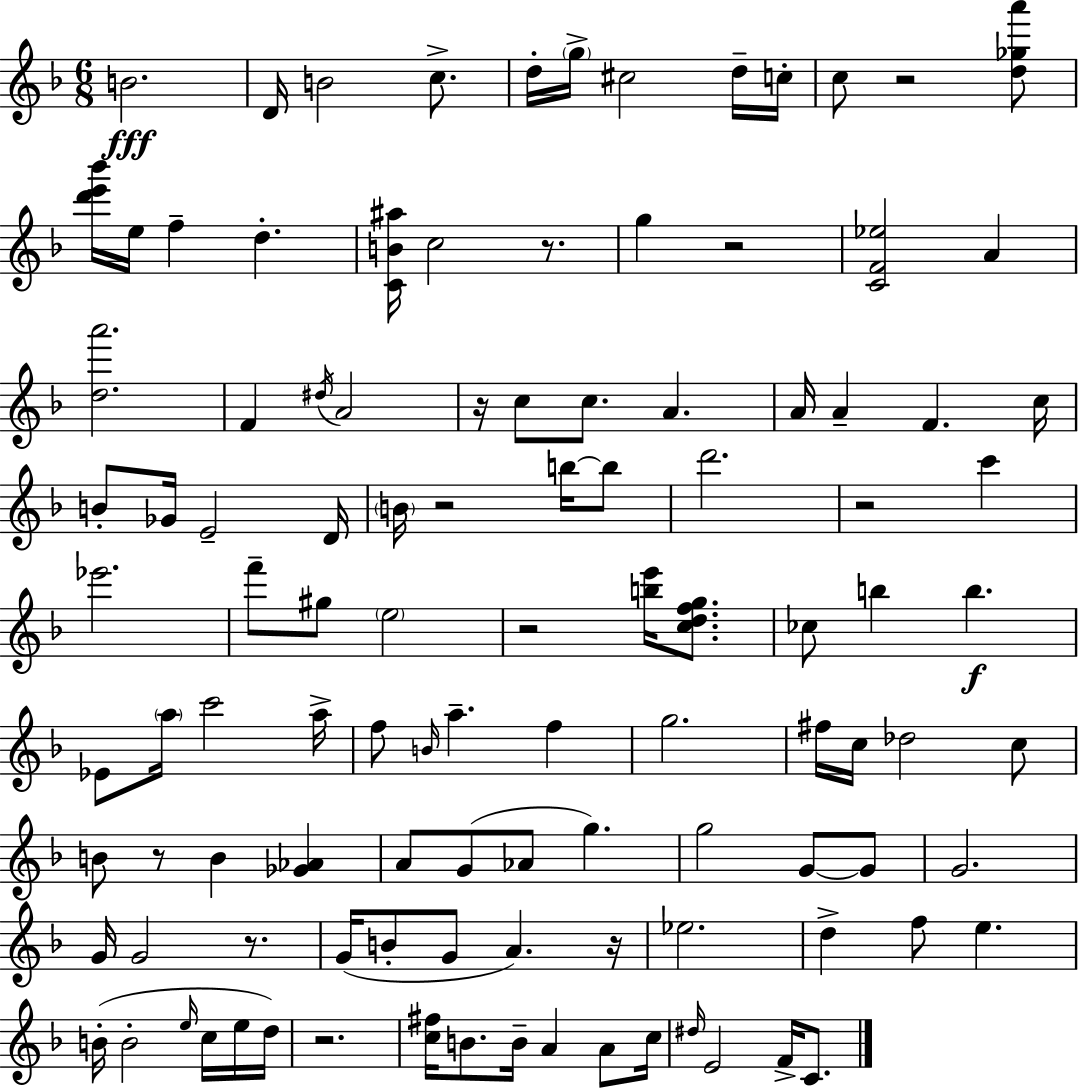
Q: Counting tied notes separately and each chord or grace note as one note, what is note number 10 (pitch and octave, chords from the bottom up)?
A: C5